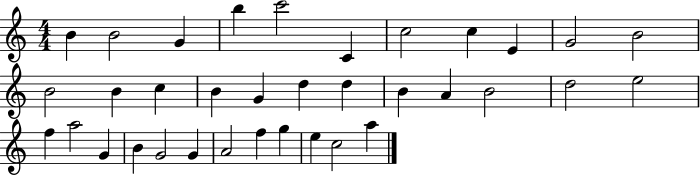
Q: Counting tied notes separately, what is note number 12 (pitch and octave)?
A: B4